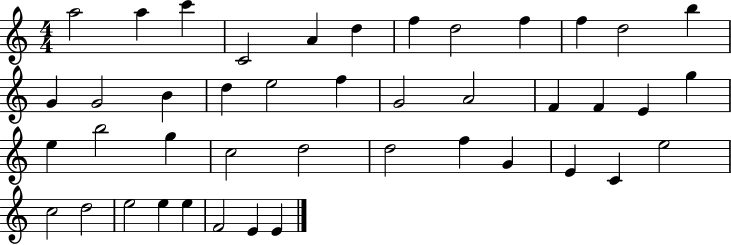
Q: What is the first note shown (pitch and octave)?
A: A5